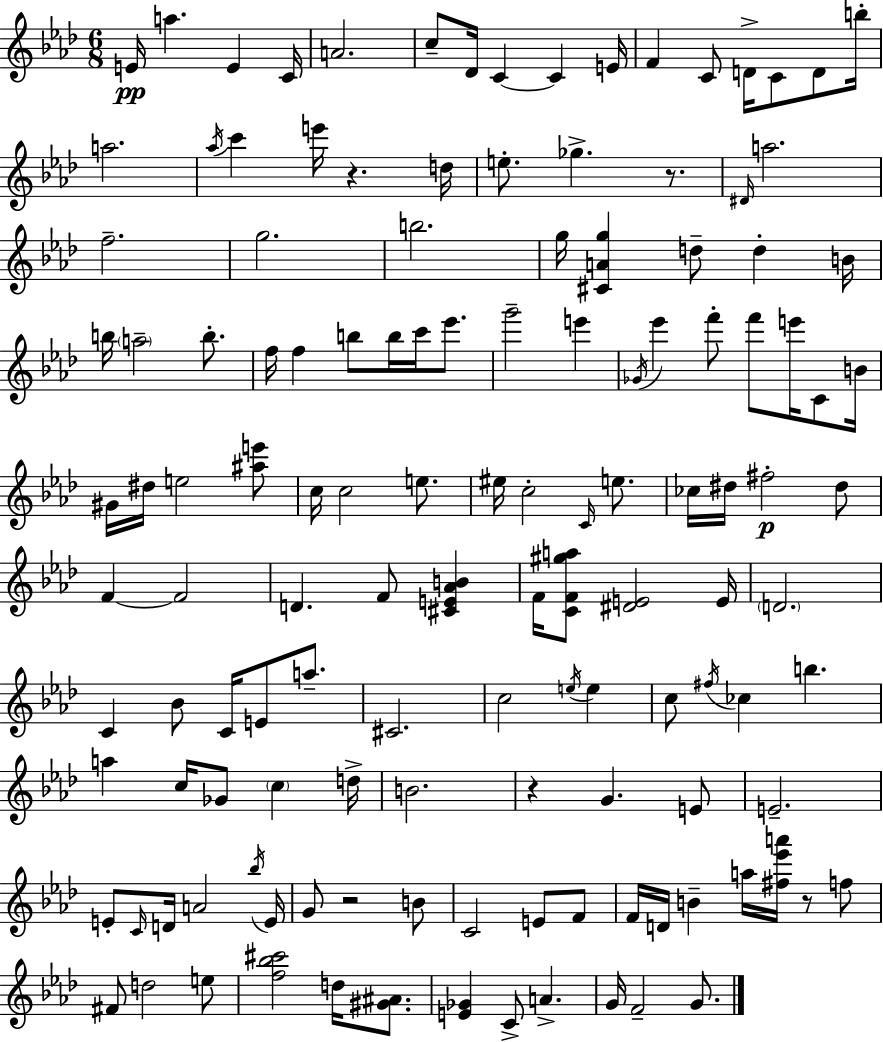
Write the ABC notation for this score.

X:1
T:
M:6/8
L:1/8
K:Fm
!pp!=E/2 =a3 =E2 C/2 | =A6 | !tenuto!c D/2 C2- C2 =E/2 | F2 C !accent!=D/2 C =D .=b/2 |
=a6 | {/a/2} c'2 =e'/2 z3 =d/2 | .=e3/2 !accent!_g3 z3/2 | {^D/2} =a6 |
!tenuto!f6 | g6 | =b6 | g/2 [^C=Ag]2 !tenuto!=d .=d2 =B/2 |
=b/2 !tenuto!=a4 .=b3/2 | f/2 f2 =b =b/2 c'/2 e'3/2 | !tenuto!g'4 =e'2 | {/_G/2} e'2 .f' f' =e'/2 C =B/2 |
^G/2 ^d/2 =e4 [^a=e'] | c/2 c4 =e3/2 | ^e/2 .c4 {C/2} =e3/2 | _c/2 ^d/2 !p!.^f4 ^d |
F2- F4 | =D3 F [^C=EA=B]2 | F/2 [CF^g=a] [^D=E]4 =E/2 | =D6 |
C2 B C/2 =E !tenuto!=a3/2 | ^C6 | c4 {/=e/2} =e2 | c {/^f/2} _c2 =b3 |
=a2 c/2 _G c2 !accent!=d/2 | =B6 | z2 G3 =E | !tenuto!=E6 |
.=E {C/2} =D/2 =A4 {/b/2} =E/2 | G z4 =B | C4 =E F | F/2 =D/2 !tenuto!=B2 =a/2 [^fe'=a']/2 z =f |
^F =d4 =e | [fb^c']4 =d/2 [^G^A]3/2 | [=E_G]2 !accent!C !accent!=A3 | G/2 !tenuto!F4 G3/2 |]